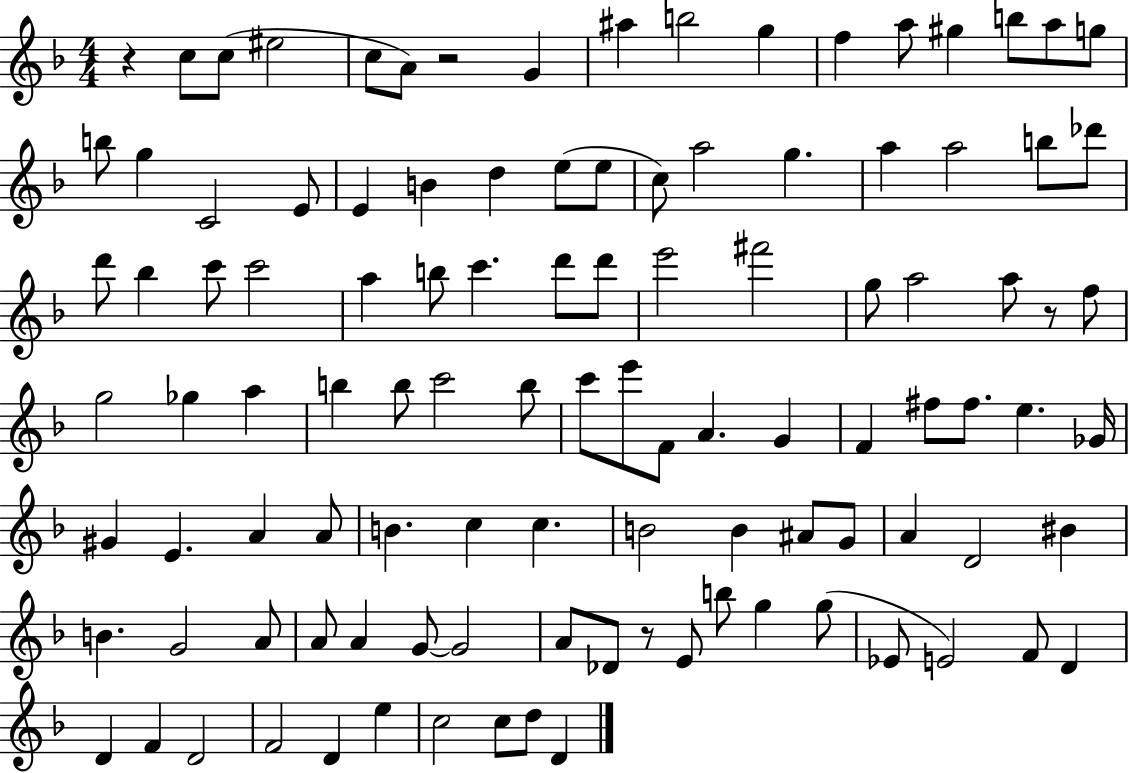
{
  \clef treble
  \numericTimeSignature
  \time 4/4
  \key f \major
  r4 c''8 c''8( eis''2 | c''8 a'8) r2 g'4 | ais''4 b''2 g''4 | f''4 a''8 gis''4 b''8 a''8 g''8 | \break b''8 g''4 c'2 e'8 | e'4 b'4 d''4 e''8( e''8 | c''8) a''2 g''4. | a''4 a''2 b''8 des'''8 | \break d'''8 bes''4 c'''8 c'''2 | a''4 b''8 c'''4. d'''8 d'''8 | e'''2 fis'''2 | g''8 a''2 a''8 r8 f''8 | \break g''2 ges''4 a''4 | b''4 b''8 c'''2 b''8 | c'''8 e'''8 f'8 a'4. g'4 | f'4 fis''8 fis''8. e''4. ges'16 | \break gis'4 e'4. a'4 a'8 | b'4. c''4 c''4. | b'2 b'4 ais'8 g'8 | a'4 d'2 bis'4 | \break b'4. g'2 a'8 | a'8 a'4 g'8~ g'2 | a'8 des'8 r8 e'8 b''8 g''4 g''8( | ees'8 e'2) f'8 d'4 | \break d'4 f'4 d'2 | f'2 d'4 e''4 | c''2 c''8 d''8 d'4 | \bar "|."
}